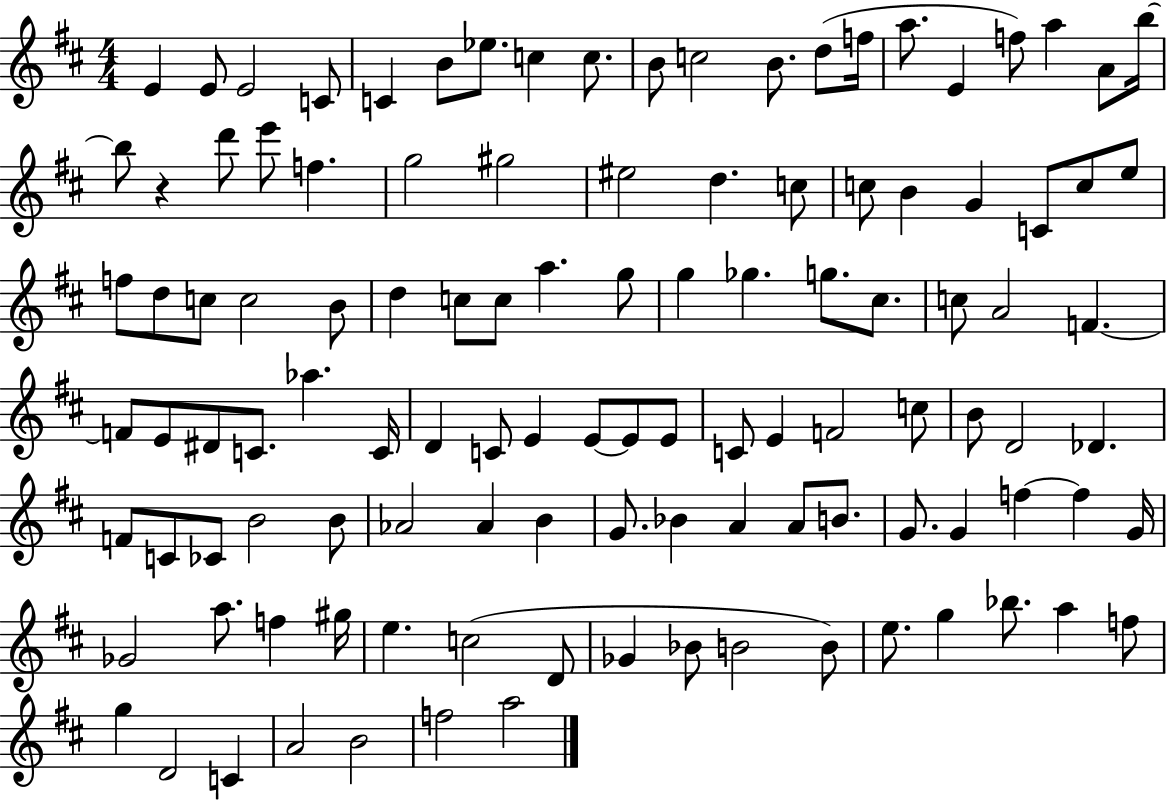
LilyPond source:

{
  \clef treble
  \numericTimeSignature
  \time 4/4
  \key d \major
  e'4 e'8 e'2 c'8 | c'4 b'8 ees''8. c''4 c''8. | b'8 c''2 b'8. d''8( f''16 | a''8. e'4 f''8) a''4 a'8 b''16~ | \break b''8 r4 d'''8 e'''8 f''4. | g''2 gis''2 | eis''2 d''4. c''8 | c''8 b'4 g'4 c'8 c''8 e''8 | \break f''8 d''8 c''8 c''2 b'8 | d''4 c''8 c''8 a''4. g''8 | g''4 ges''4. g''8. cis''8. | c''8 a'2 f'4.~ | \break f'8 e'8 dis'8 c'8. aes''4. c'16 | d'4 c'8 e'4 e'8~ e'8 e'8 | c'8 e'4 f'2 c''8 | b'8 d'2 des'4. | \break f'8 c'8 ces'8 b'2 b'8 | aes'2 aes'4 b'4 | g'8. bes'4 a'4 a'8 b'8. | g'8. g'4 f''4~ f''4 g'16 | \break ges'2 a''8. f''4 gis''16 | e''4. c''2( d'8 | ges'4 bes'8 b'2 b'8) | e''8. g''4 bes''8. a''4 f''8 | \break g''4 d'2 c'4 | a'2 b'2 | f''2 a''2 | \bar "|."
}